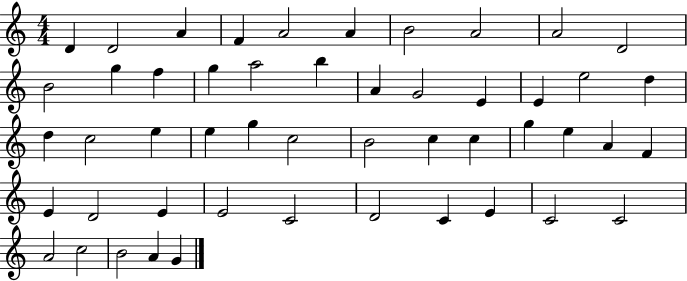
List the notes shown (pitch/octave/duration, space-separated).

D4/q D4/h A4/q F4/q A4/h A4/q B4/h A4/h A4/h D4/h B4/h G5/q F5/q G5/q A5/h B5/q A4/q G4/h E4/q E4/q E5/h D5/q D5/q C5/h E5/q E5/q G5/q C5/h B4/h C5/q C5/q G5/q E5/q A4/q F4/q E4/q D4/h E4/q E4/h C4/h D4/h C4/q E4/q C4/h C4/h A4/h C5/h B4/h A4/q G4/q